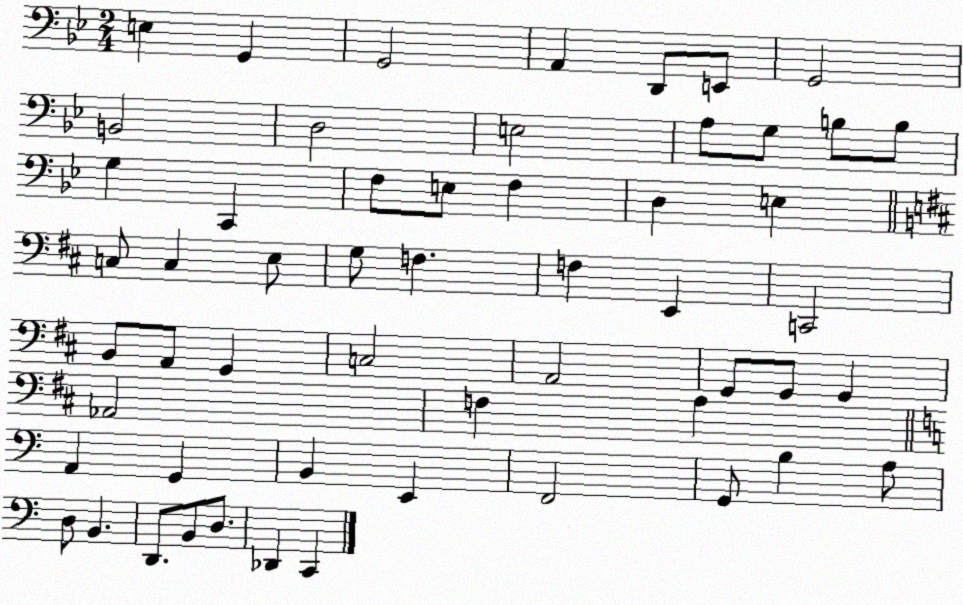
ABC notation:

X:1
T:
M:2/4
L:1/8
K:Bb clef=bass
=E,2 G,,2 | G,,4 | A,,2 D,, =E,, | G,,4 |
=B,,4 | D,4 | =E,4 | A, G, =B, =B, |
G,2 C,,2 | F, =E, F,2 | D,2 =E,2 ||
K:D clef=bass
=C, =C,2 E, | G, =F,3 | =F,2 E,,2 | =C,,4 |
B,, A,, G,,2 | =C,4 | A,,4 | G,, G,, G,,2 |
_A,,4 | =F,2 A,2 ||
K:C clef=bass
A,,2 G,,2 | B,,2 E,,2 | F,,4 | G,, B,2 A, |
D, B,,3 | D,,3/2 B,, D,3/2 | _D,,2 C,,2 |]